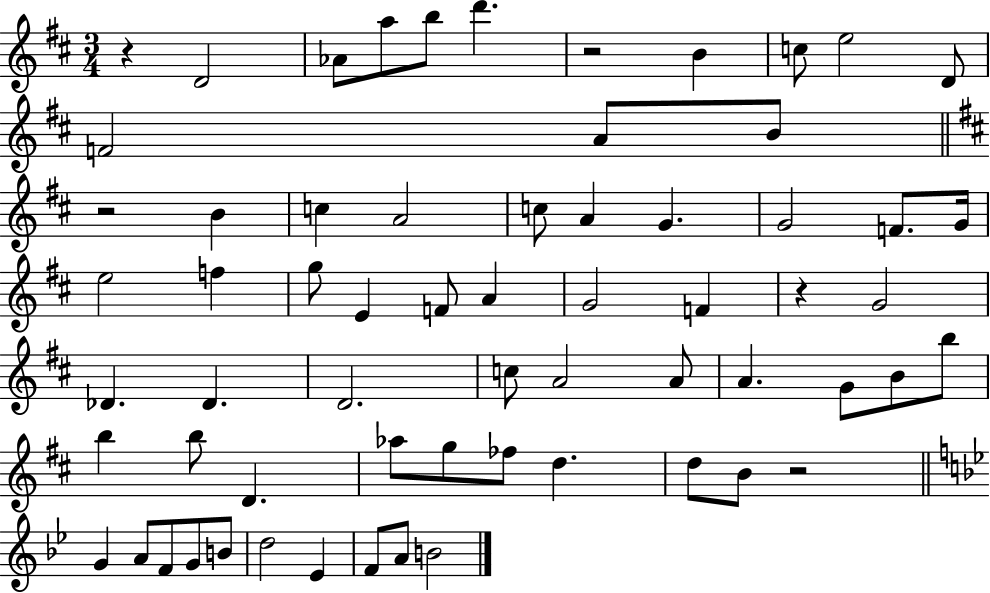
X:1
T:
M:3/4
L:1/8
K:D
z2 D4 | _A =a b d'3 | z4 B2 | =c e4 D |
=F4 A B ||
K:D
z4 B2 | =c2 A4 | =c A2 G3 | G4 =F3/2 G/2 |
e4 =f2 | g E2 =F A2 | G4 =F2 | z2 G4 |
_D3 _D3 | D6 | =c A4 A | A3 G B b |
b2 b D3 | _a g _f d3 | d B z4 ||
K:Bb
G2 A F G =B | d4 E2 | F A =B4 |]